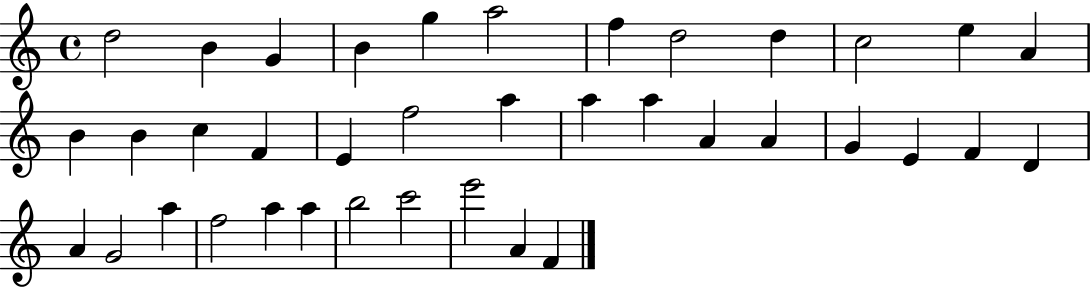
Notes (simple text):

D5/h B4/q G4/q B4/q G5/q A5/h F5/q D5/h D5/q C5/h E5/q A4/q B4/q B4/q C5/q F4/q E4/q F5/h A5/q A5/q A5/q A4/q A4/q G4/q E4/q F4/q D4/q A4/q G4/h A5/q F5/h A5/q A5/q B5/h C6/h E6/h A4/q F4/q